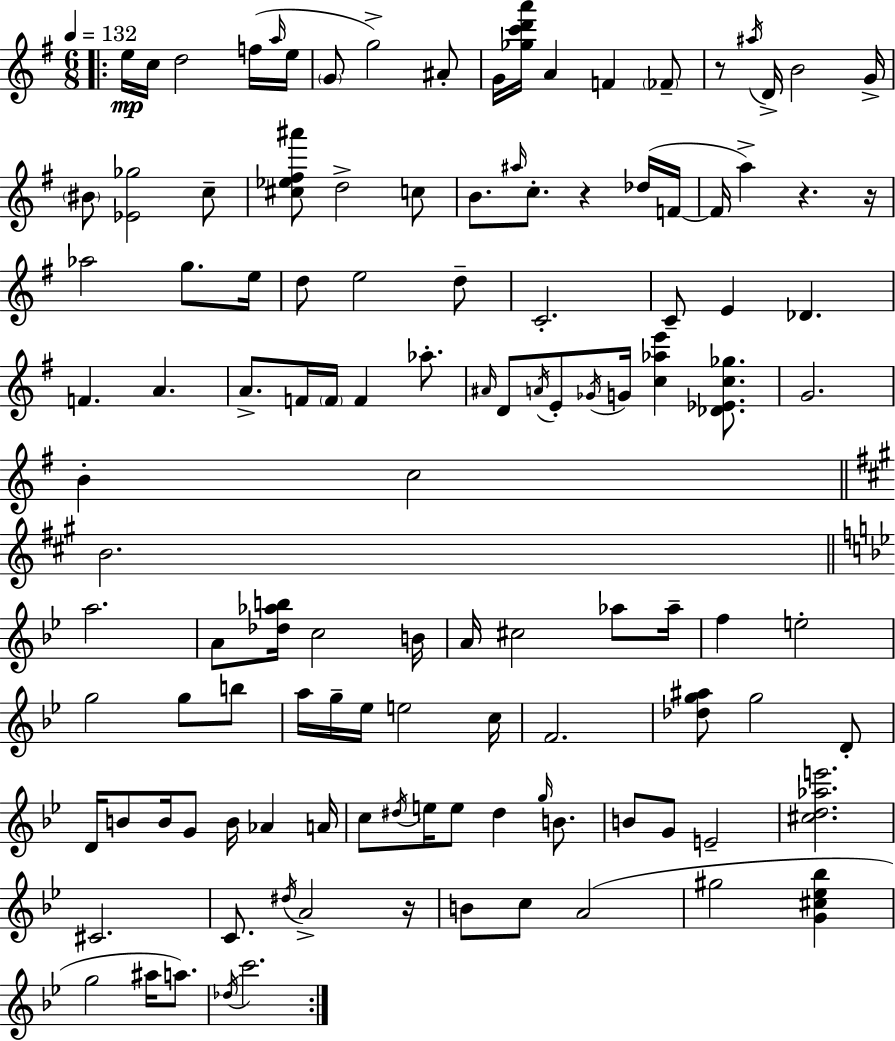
{
  \clef treble
  \numericTimeSignature
  \time 6/8
  \key g \major
  \tempo 4 = 132
  \repeat volta 2 { \bar ".|:" e''16\mp c''16 d''2 f''16( \grace { a''16 } e''16 | \parenthesize g'8 g''2->) ais'8-. | g'16 <ges'' c''' d''' a'''>16 a'4 f'4 \parenthesize fes'8-- | r8 \acciaccatura { ais''16 } d'16-> b'2 g'16-> | \break \parenthesize bis'8 <ees' ges''>2 c''8-- | <cis'' ees'' fis'' ais'''>8 d''2-> c''8 | b'8. \grace { ais''16 } c''8.-. r4 des''16( f'16~ | f'16 a''4->) r4. r16 | \break aes''2 g''8. e''16 | d''8 e''2 d''8-- | c'2.-. | c'8-- e'4 des'4. | \break f'4. a'4. | a'8.-> f'16 \parenthesize f'16 f'4 aes''8.-. | \grace { ais'16 } d'8 \acciaccatura { a'16 } e'8-. \acciaccatura { ges'16 } g'16 <c'' aes'' e'''>4 <des' ees' c'' ges''>8. | g'2. | \break b'4-. c''2 | \bar "||" \break \key a \major b'2. | \bar "||" \break \key g \minor a''2. | a'8 <des'' aes'' b''>16 c''2 b'16 | a'16 cis''2 aes''8 aes''16-- | f''4 e''2-. | \break g''2 g''8 b''8 | a''16 g''16-- ees''16 e''2 c''16 | f'2. | <des'' g'' ais''>8 g''2 d'8-. | \break d'16 b'8 b'16 g'8 b'16 aes'4 a'16 | c''8 \acciaccatura { dis''16 } e''16 e''8 dis''4 \grace { g''16 } b'8. | b'8 g'8 e'2-- | <cis'' d'' aes'' e'''>2. | \break cis'2. | c'8. \acciaccatura { dis''16 } a'2-> r16 | b'8 c''8 a'2( | gis''2 <g' cis'' ees'' bes''>4 | \break g''2 ais''16 a''8.) | \acciaccatura { des''16 } c'''2. | }
}